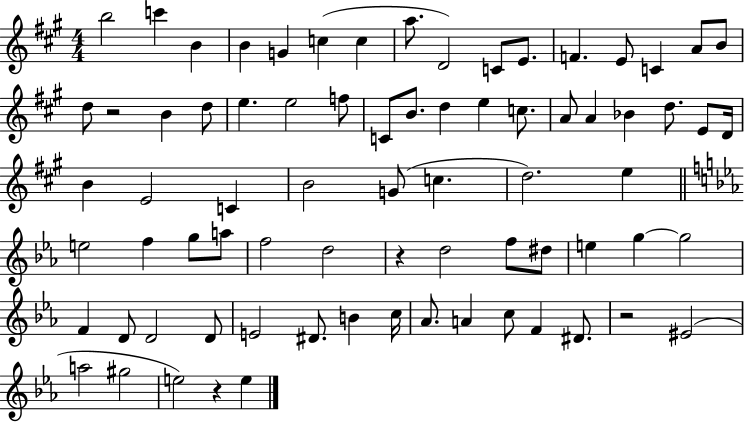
B5/h C6/q B4/q B4/q G4/q C5/q C5/q A5/e. D4/h C4/e E4/e. F4/q. E4/e C4/q A4/e B4/e D5/e R/h B4/q D5/e E5/q. E5/h F5/e C4/e B4/e. D5/q E5/q C5/e. A4/e A4/q Bb4/q D5/e. E4/e D4/s B4/q E4/h C4/q B4/h G4/e C5/q. D5/h. E5/q E5/h F5/q G5/e A5/e F5/h D5/h R/q D5/h F5/e D#5/e E5/q G5/q G5/h F4/q D4/e D4/h D4/e E4/h D#4/e. B4/q C5/s Ab4/e. A4/q C5/e F4/q D#4/e. R/h E#4/h A5/h G#5/h E5/h R/q E5/q